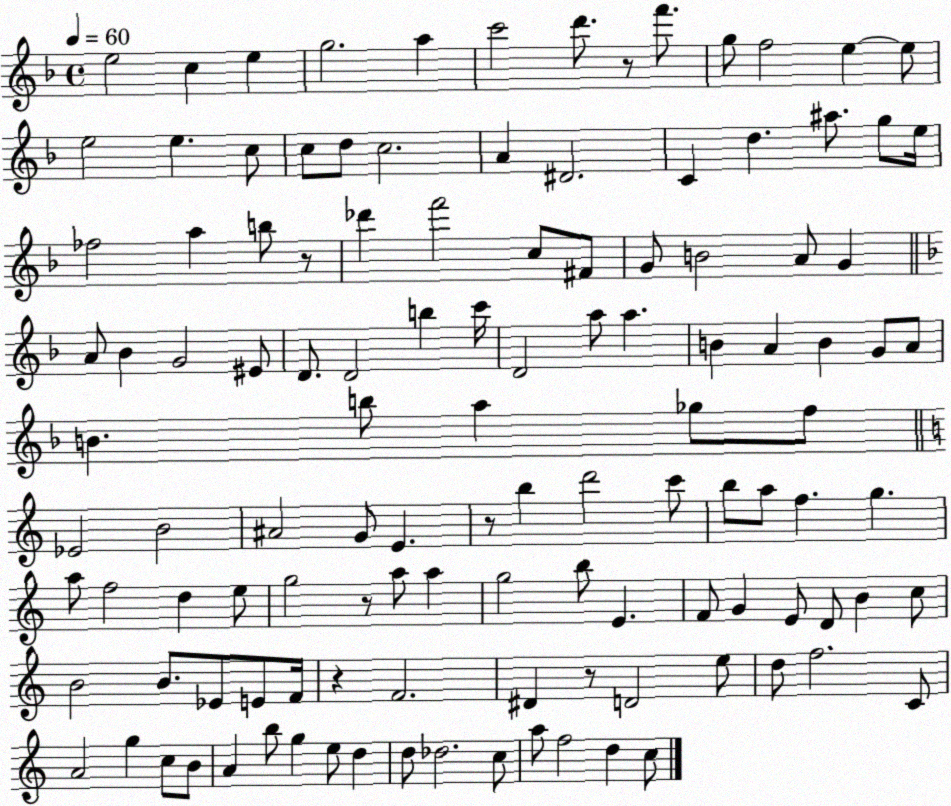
X:1
T:
M:C
L:1/8
Q:1/4=60
K:F
e4 c2 e2 | g6 a2 | c'4 d'3/2 z f'3/2 | g f4 e2- e |
e4 e3 c | c d c6 | A2 ^D6 | C2 d3 ^a3/2 g e/2 |
_f4 a2 =b z | _d'2 f'4 c ^F | G =B4 A G2 ||
K:Dm
A B2 G4 ^E | D3/2 D4 =b2 c'/2 | D4 a a3 | =B2 A2 =B2 G A |
=B3 =b a2 _g f ||
K:C
_E4 B4 | ^A4 G E3 | z b2 d'4 c' | b a f3 g3 |
a f4 d2 e | g4 z a a2 | g4 b E3 | F G2 E D B2 c |
B4 B3/2 _E =E F/2 | z2 F6 | ^D2 z =D4 e | d f6 C |
A4 g2 c B | A2 b g2 e d2 | d _d6 c | a f4 d2 c |]